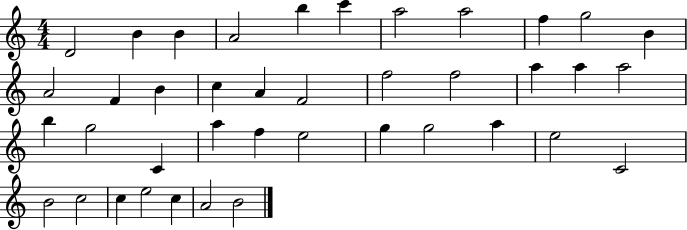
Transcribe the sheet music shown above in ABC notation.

X:1
T:
M:4/4
L:1/8
K:C
D4 B2 B2 | A4 b2 c'2 | a4 a4 | f2 g4 B2 |
A4 F2 B2 | c2 A2 F4 | f4 f4 | a2 a2 a4 |
b2 g4 C2 | a2 f2 e4 | g2 g4 a2 | e4 C4 |
B4 c4 | c2 e4 c2 | A4 B4 |]